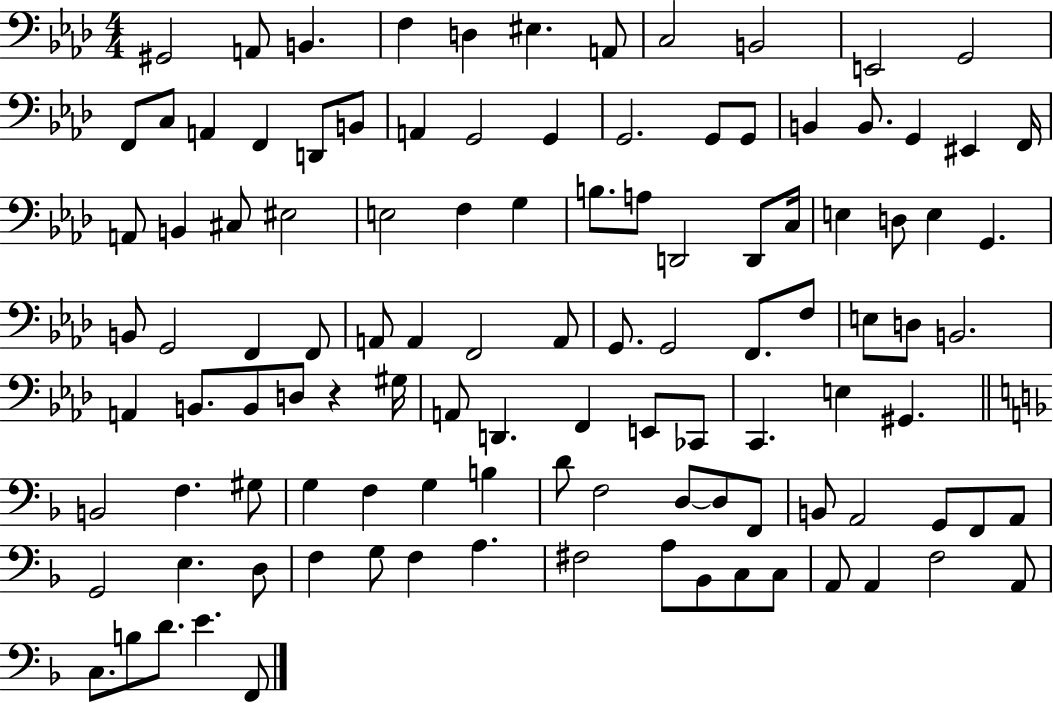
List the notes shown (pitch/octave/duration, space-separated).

G#2/h A2/e B2/q. F3/q D3/q E#3/q. A2/e C3/h B2/h E2/h G2/h F2/e C3/e A2/q F2/q D2/e B2/e A2/q G2/h G2/q G2/h. G2/e G2/e B2/q B2/e. G2/q E#2/q F2/s A2/e B2/q C#3/e E#3/h E3/h F3/q G3/q B3/e. A3/e D2/h D2/e C3/s E3/q D3/e E3/q G2/q. B2/e G2/h F2/q F2/e A2/e A2/q F2/h A2/e G2/e. G2/h F2/e. F3/e E3/e D3/e B2/h. A2/q B2/e. B2/e D3/e R/q G#3/s A2/e D2/q. F2/q E2/e Cb2/e C2/q. E3/q G#2/q. B2/h F3/q. G#3/e G3/q F3/q G3/q B3/q D4/e F3/h D3/e D3/e F2/e B2/e A2/h G2/e F2/e A2/e G2/h E3/q. D3/e F3/q G3/e F3/q A3/q. F#3/h A3/e Bb2/e C3/e C3/e A2/e A2/q F3/h A2/e C3/e. B3/e D4/e. E4/q. F2/e